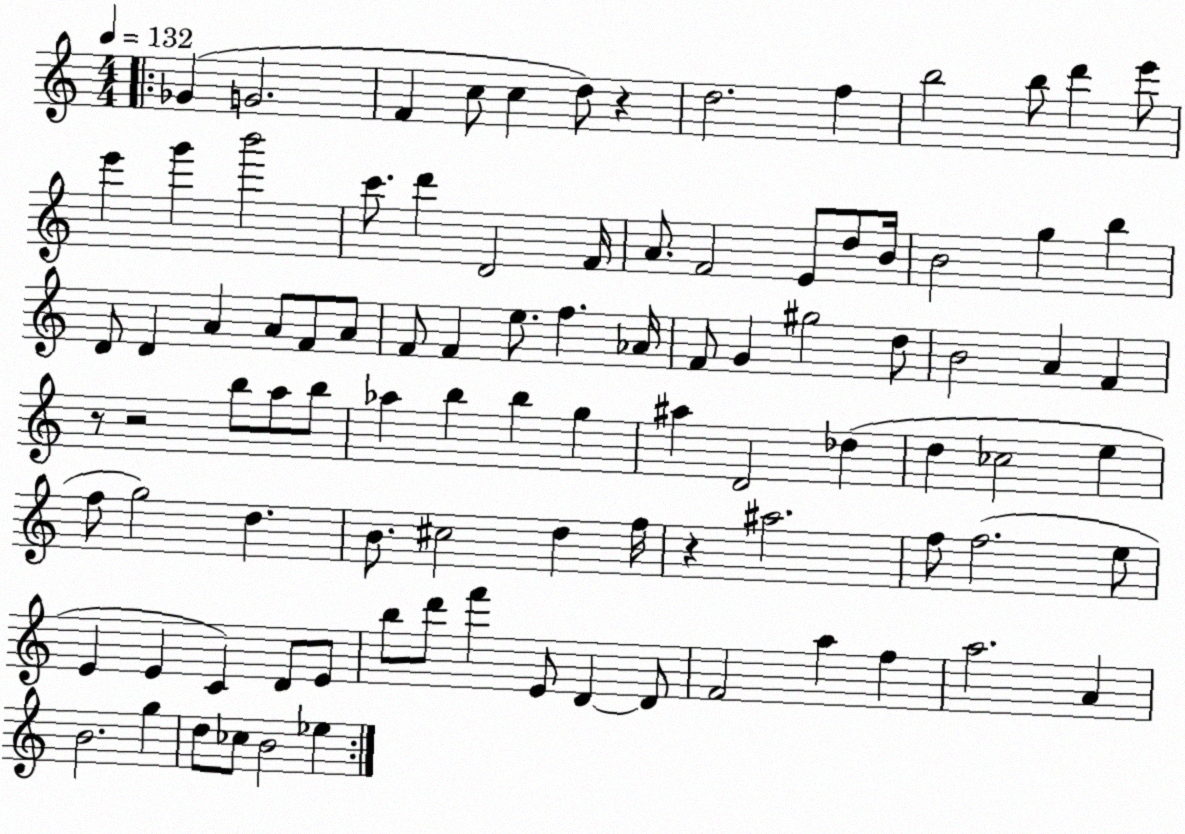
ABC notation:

X:1
T:
M:4/4
L:1/8
Q:1/4=132
K:C
|: (_G2 =G6 | F2 c c2 d) z2 | d6 f2 | b4 b d'2 e' |
e'2 g'2 b'4 | c'3/2 d'2 D4 F/2 | A3/2 F4 E d B/2 | B4 g2 b2 |
D D2 A2 A F A | F F2 e3/2 f3 _A/2 | F G2 ^g4 d | B4 A2 F2 |
z z4 b a b | _a2 b2 b2 g2 | ^a2 D4 (_d2 | d2 _c4 e2 |
f g4) d3 | B3/2 ^c4 d2 f/2 | z2 ^a6 | f (f6 e |
E2 E2 C2) D E | b d' f'2 E D2- D | F4 a2 f2 | a6 A2 |
B6 g2 | d _c B4 _e2 :|